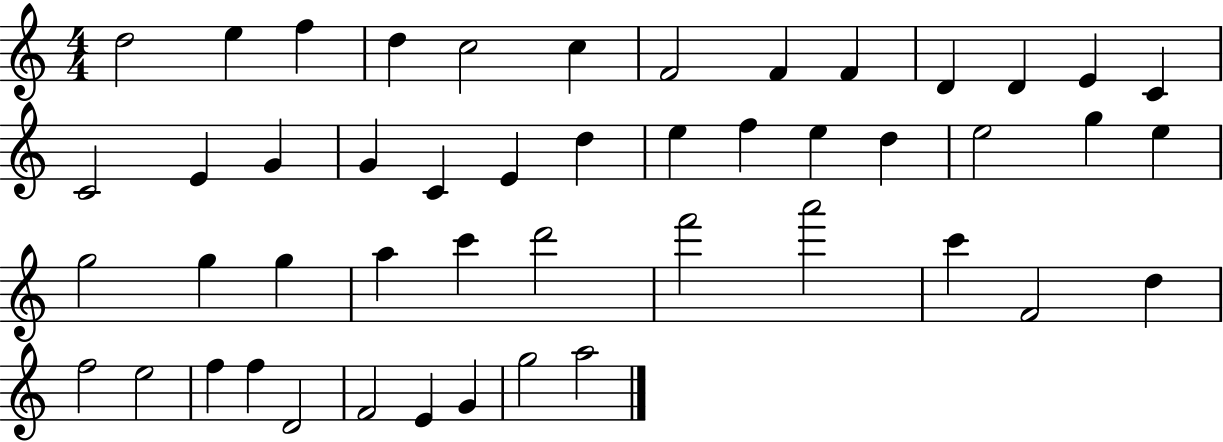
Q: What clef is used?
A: treble